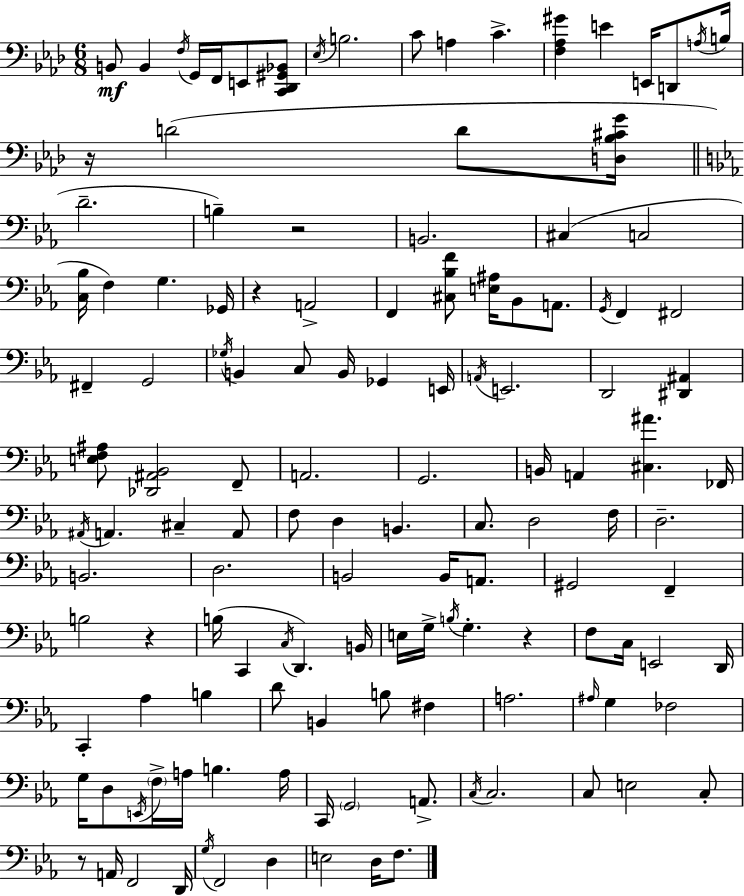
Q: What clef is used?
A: bass